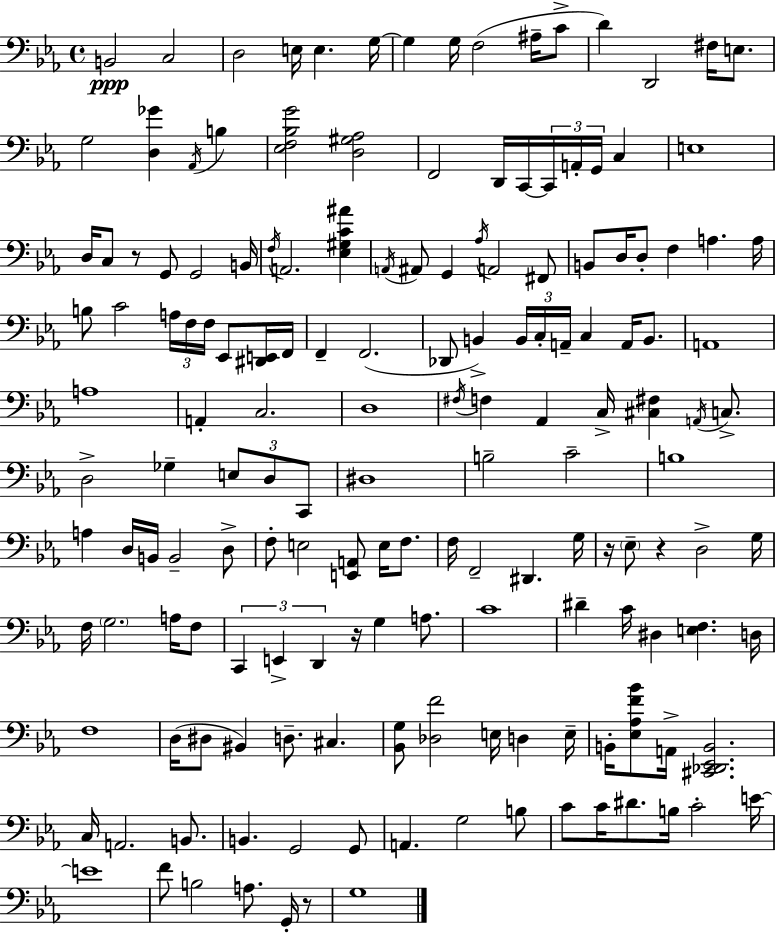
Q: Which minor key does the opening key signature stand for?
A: C minor